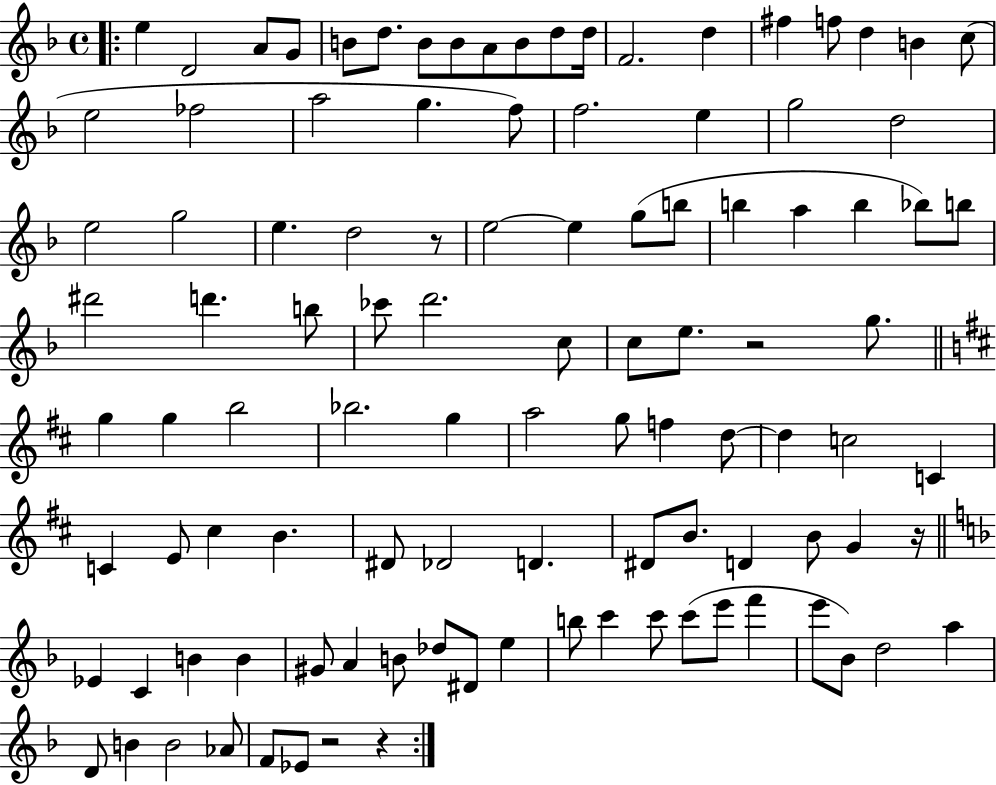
X:1
T:
M:C
L:1/8
K:F
|: e2 D4 A G | =B d3/2 =B =B A =B d d/2 | F6 d2 | ^f2 =f d2 =B2 (c |
e4 _f4 | a4 g3 f) | f6 e2 | g4 d4 |
e4 g4 | e3 d4 z | e4- e2 (g =b | =b2 a2 =b2 _b) =b |
^d'4 =d'3 =b | _c' d'6 =c | c e3/2 z4 g3/2 ||
K:Bm
g2 g2 b4 | _b6 g2 | a4 g =f2 d- | d2 =c4 =C2 |
=C2 E ^c2 B3 | ^D _D4 =D3 | ^D B3/2 =D2 B G2 z/2 ||
K:F
_E2 C2 =B2 =B2 | ^G A2 =B _d ^D e2 | =b c'2 c' (c' e' f'2 | e' B) d4 a2 |
D =B2 =B4 _A | F _E z4 z2 :|